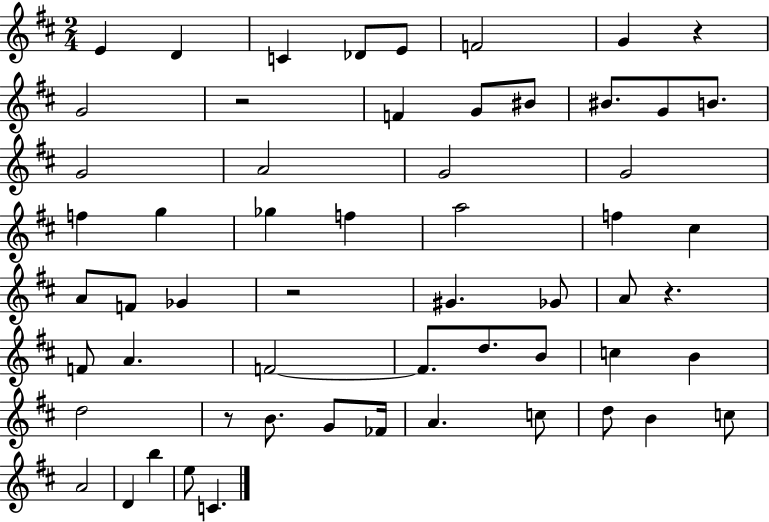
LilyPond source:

{
  \clef treble
  \numericTimeSignature
  \time 2/4
  \key d \major
  e'4 d'4 | c'4 des'8 e'8 | f'2 | g'4 r4 | \break g'2 | r2 | f'4 g'8 bis'8 | bis'8. g'8 b'8. | \break g'2 | a'2 | g'2 | g'2 | \break f''4 g''4 | ges''4 f''4 | a''2 | f''4 cis''4 | \break a'8 f'8 ges'4 | r2 | gis'4. ges'8 | a'8 r4. | \break f'8 a'4. | f'2~ | f'8. d''8. b'8 | c''4 b'4 | \break d''2 | r8 b'8. g'8 fes'16 | a'4. c''8 | d''8 b'4 c''8 | \break a'2 | d'4 b''4 | e''8 c'4. | \bar "|."
}